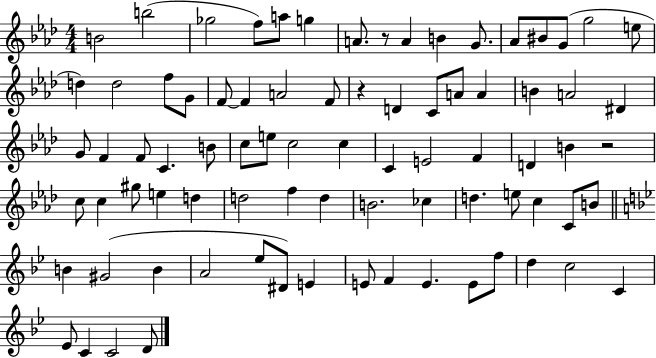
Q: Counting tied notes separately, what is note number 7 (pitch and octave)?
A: A4